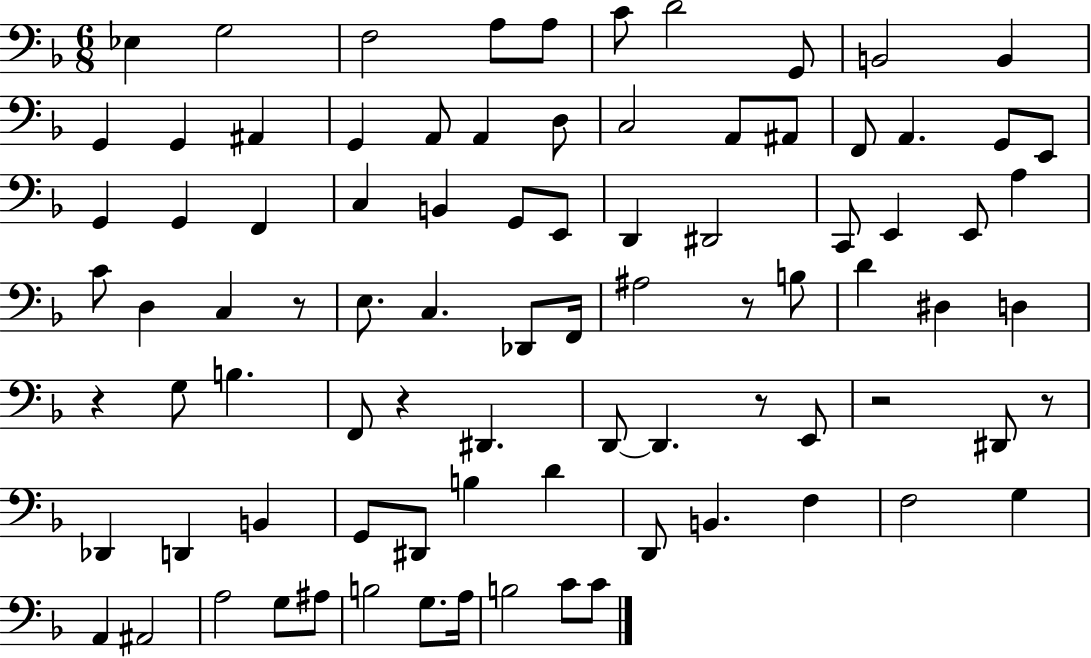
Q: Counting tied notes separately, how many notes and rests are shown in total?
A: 87